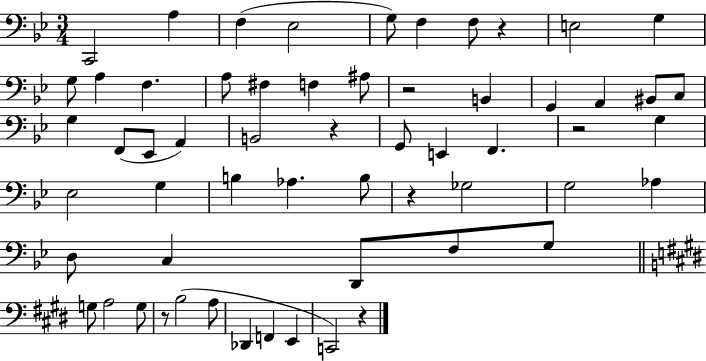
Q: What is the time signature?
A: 3/4